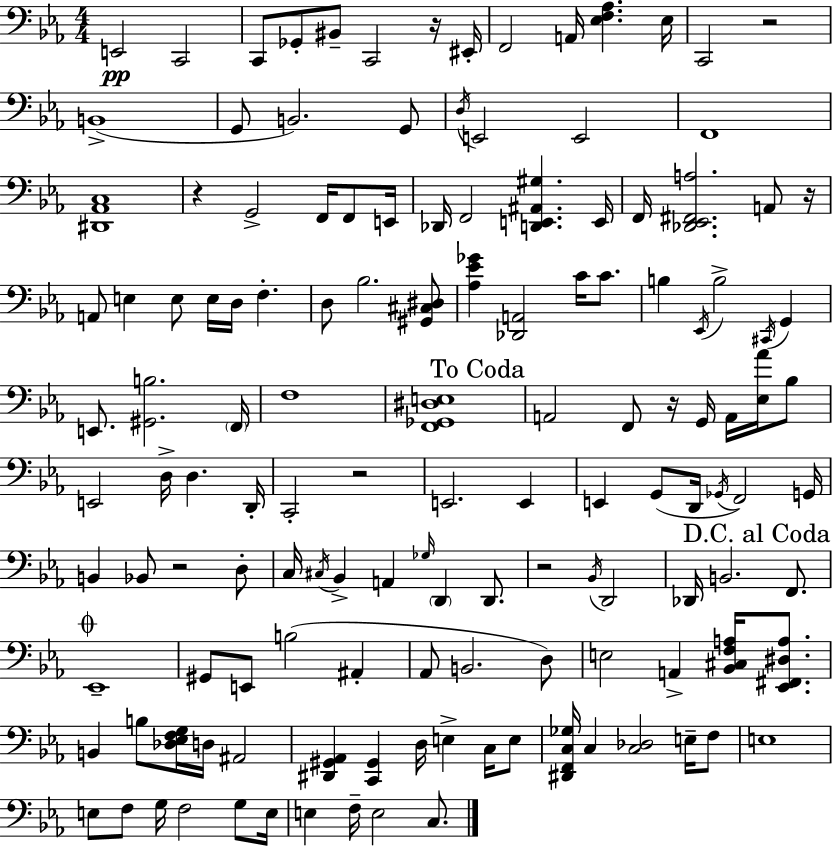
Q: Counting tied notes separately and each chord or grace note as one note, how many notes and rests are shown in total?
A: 136